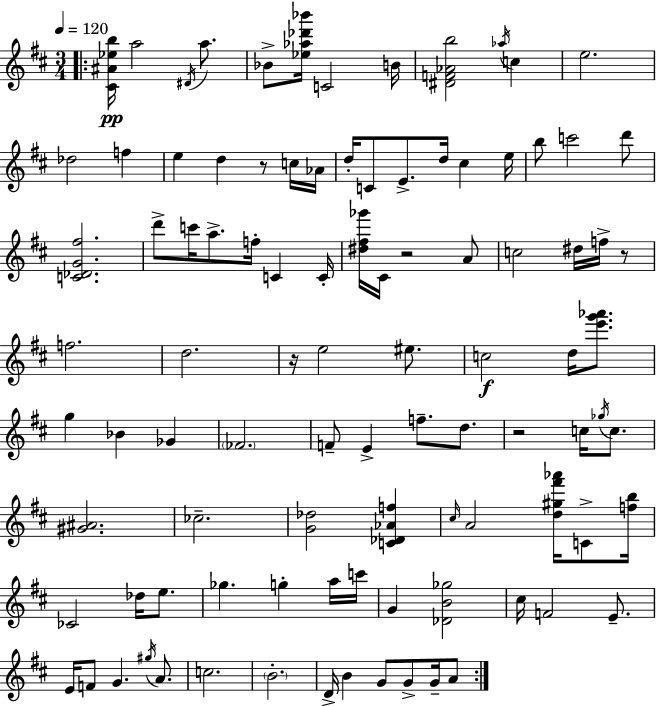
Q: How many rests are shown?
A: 5